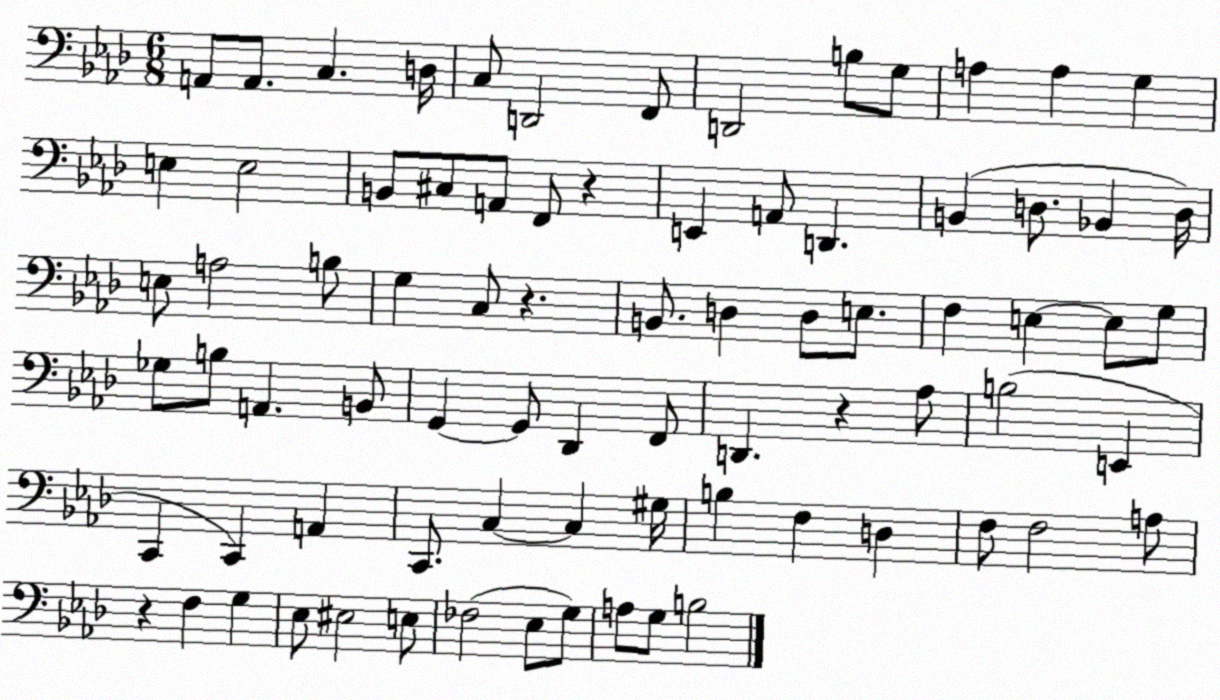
X:1
T:
M:6/8
L:1/8
K:Ab clef=bass
=A,, =A,,3/2 C,3 =D,/2 | C, =D,,4 F,, | =D,,4 =B, G, | =A,2 =A,2 G,2 |
=E,2 =E,4 | =B,, ^C, =A,, F,, z2 | =E,,2 =A,, =D,,3 | (=B,,2 =D,3/2 _B,,2 =D,/2) |
=E, =A,4 =B, | G,2 C, z3 | =B,,3/2 =D,2 =D, =E,3/2 | F,2 =E,2- =E, G, |
_G, =B, =A,,3 =B,, | G,,2- G,, D,,2 F,, | =D,,3 z2 A, | (=B,4 =E,,2 |
C,,2 C,,2) =A,,2 | C,,3/2 C,2- C,2 ^G,/2 | =B,2 F,2 =D,2 | F, F,4 =A, |
z2 F,2 G,2 | E, ^E,4 =E, | (_F,4 E, G,) | =A, G, =B,4 |]